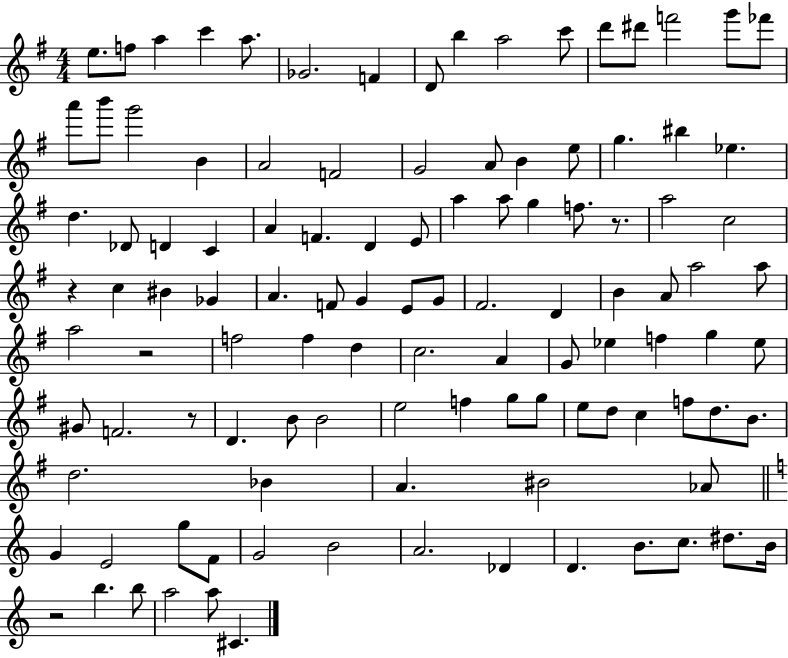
{
  \clef treble
  \numericTimeSignature
  \time 4/4
  \key g \major
  e''8. f''8 a''4 c'''4 a''8. | ges'2. f'4 | d'8 b''4 a''2 c'''8 | d'''8 dis'''8 f'''2 g'''8 fes'''8 | \break a'''8 b'''8 g'''2 b'4 | a'2 f'2 | g'2 a'8 b'4 e''8 | g''4. bis''4 ees''4. | \break d''4. des'8 d'4 c'4 | a'4 f'4. d'4 e'8 | a''4 a''8 g''4 f''8. r8. | a''2 c''2 | \break r4 c''4 bis'4 ges'4 | a'4. f'8 g'4 e'8 g'8 | fis'2. d'4 | b'4 a'8 a''2 a''8 | \break a''2 r2 | f''2 f''4 d''4 | c''2. a'4 | g'8 ees''4 f''4 g''4 ees''8 | \break gis'8 f'2. r8 | d'4. b'8 b'2 | e''2 f''4 g''8 g''8 | e''8 d''8 c''4 f''8 d''8. b'8. | \break d''2. bes'4 | a'4. bis'2 aes'8 | \bar "||" \break \key a \minor g'4 e'2 g''8 f'8 | g'2 b'2 | a'2. des'4 | d'4. b'8. c''8. dis''8. b'16 | \break r2 b''4. b''8 | a''2 a''8 cis'4. | \bar "|."
}